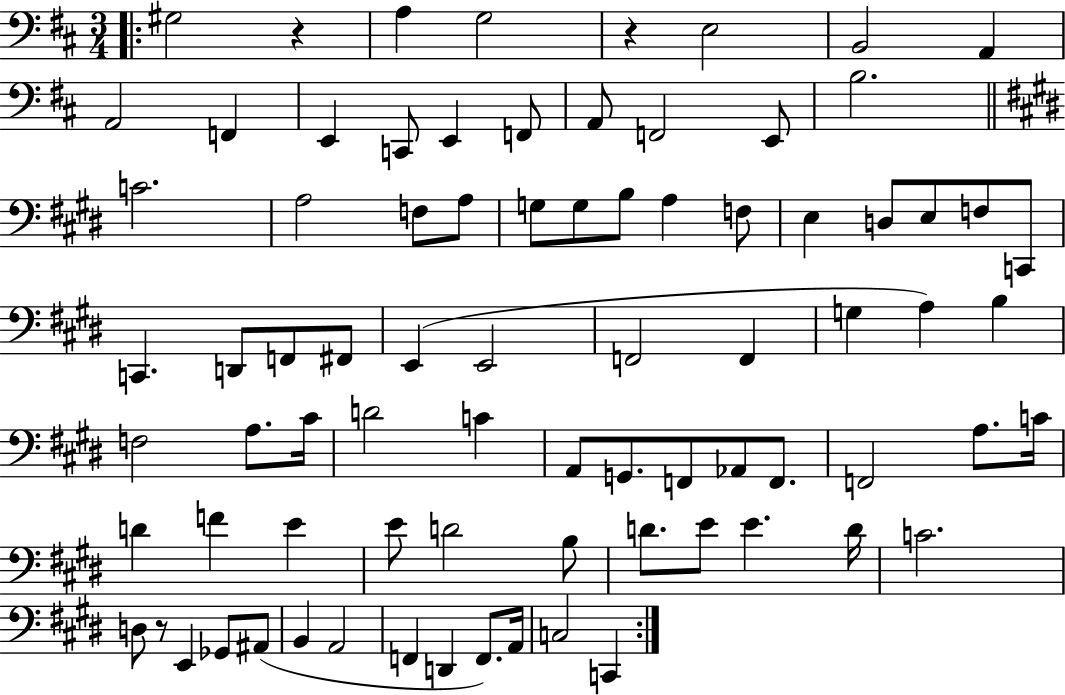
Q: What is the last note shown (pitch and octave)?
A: C2